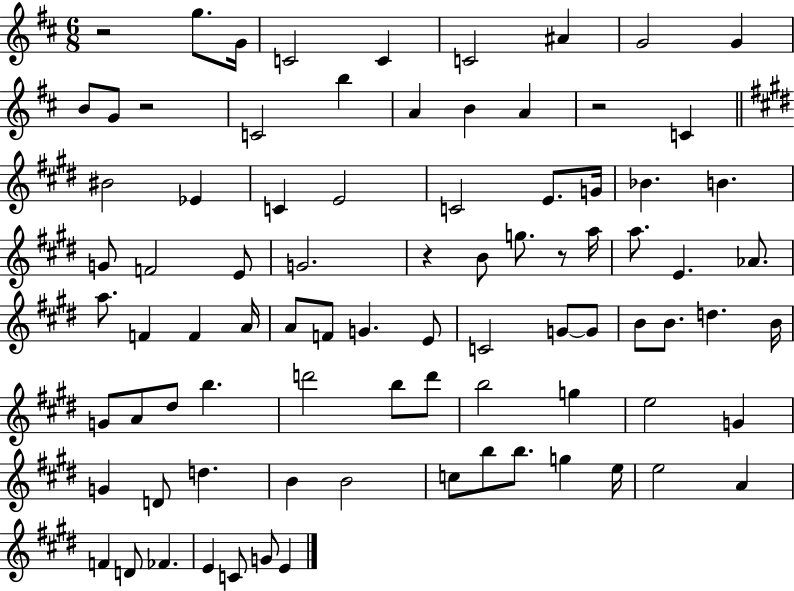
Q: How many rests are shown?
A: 5